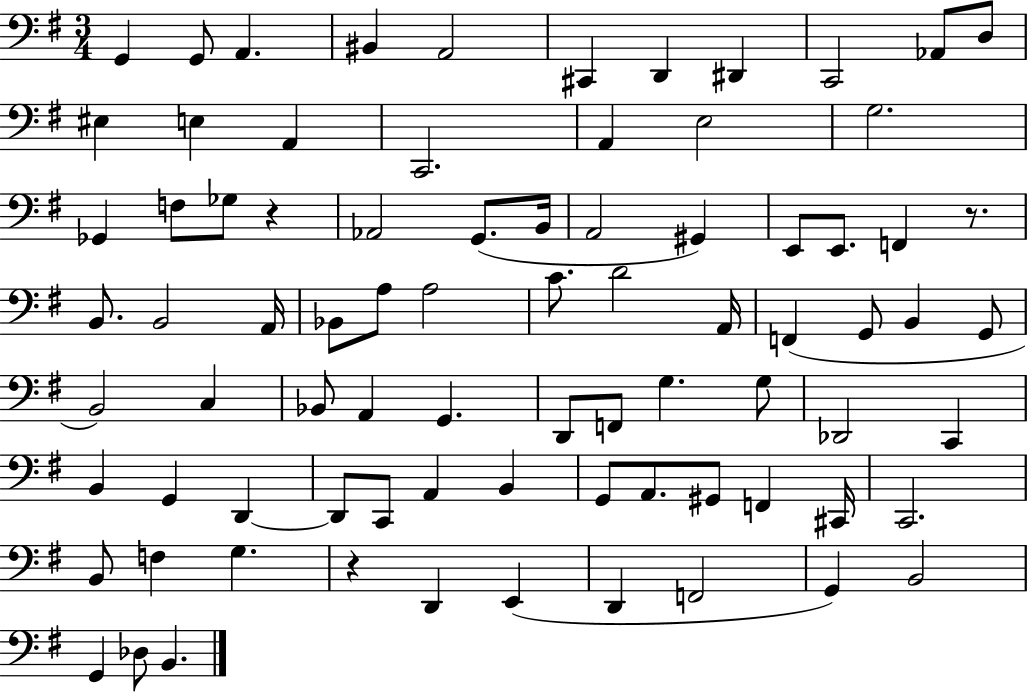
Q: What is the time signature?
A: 3/4